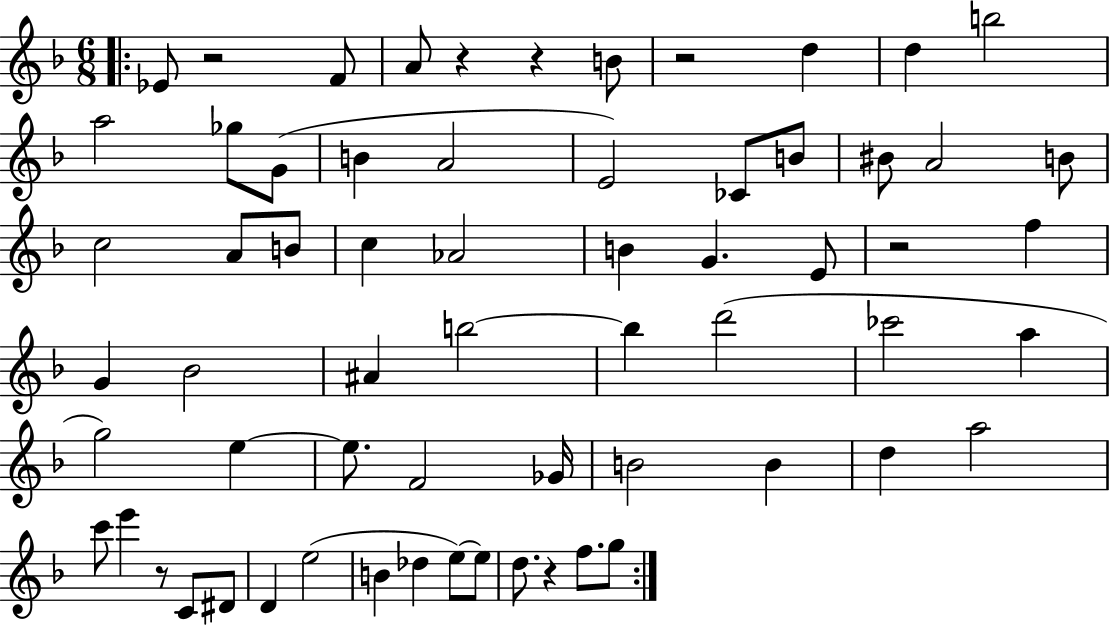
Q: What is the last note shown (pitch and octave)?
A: G5